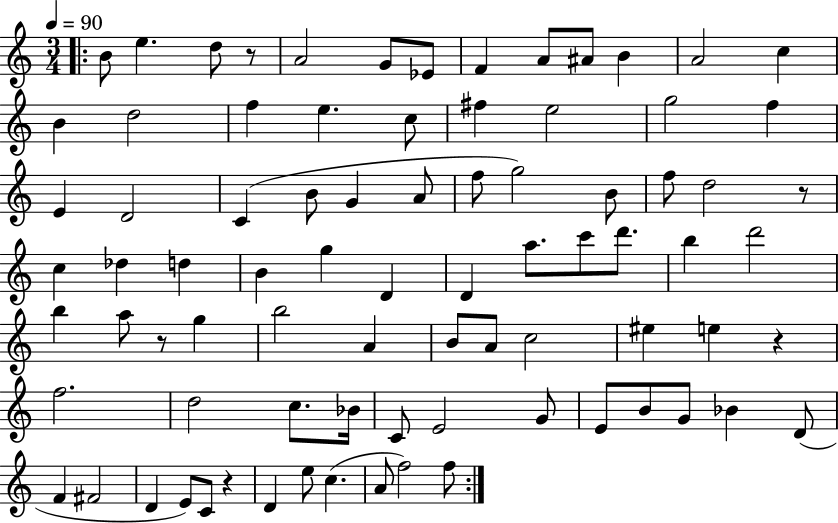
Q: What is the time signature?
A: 3/4